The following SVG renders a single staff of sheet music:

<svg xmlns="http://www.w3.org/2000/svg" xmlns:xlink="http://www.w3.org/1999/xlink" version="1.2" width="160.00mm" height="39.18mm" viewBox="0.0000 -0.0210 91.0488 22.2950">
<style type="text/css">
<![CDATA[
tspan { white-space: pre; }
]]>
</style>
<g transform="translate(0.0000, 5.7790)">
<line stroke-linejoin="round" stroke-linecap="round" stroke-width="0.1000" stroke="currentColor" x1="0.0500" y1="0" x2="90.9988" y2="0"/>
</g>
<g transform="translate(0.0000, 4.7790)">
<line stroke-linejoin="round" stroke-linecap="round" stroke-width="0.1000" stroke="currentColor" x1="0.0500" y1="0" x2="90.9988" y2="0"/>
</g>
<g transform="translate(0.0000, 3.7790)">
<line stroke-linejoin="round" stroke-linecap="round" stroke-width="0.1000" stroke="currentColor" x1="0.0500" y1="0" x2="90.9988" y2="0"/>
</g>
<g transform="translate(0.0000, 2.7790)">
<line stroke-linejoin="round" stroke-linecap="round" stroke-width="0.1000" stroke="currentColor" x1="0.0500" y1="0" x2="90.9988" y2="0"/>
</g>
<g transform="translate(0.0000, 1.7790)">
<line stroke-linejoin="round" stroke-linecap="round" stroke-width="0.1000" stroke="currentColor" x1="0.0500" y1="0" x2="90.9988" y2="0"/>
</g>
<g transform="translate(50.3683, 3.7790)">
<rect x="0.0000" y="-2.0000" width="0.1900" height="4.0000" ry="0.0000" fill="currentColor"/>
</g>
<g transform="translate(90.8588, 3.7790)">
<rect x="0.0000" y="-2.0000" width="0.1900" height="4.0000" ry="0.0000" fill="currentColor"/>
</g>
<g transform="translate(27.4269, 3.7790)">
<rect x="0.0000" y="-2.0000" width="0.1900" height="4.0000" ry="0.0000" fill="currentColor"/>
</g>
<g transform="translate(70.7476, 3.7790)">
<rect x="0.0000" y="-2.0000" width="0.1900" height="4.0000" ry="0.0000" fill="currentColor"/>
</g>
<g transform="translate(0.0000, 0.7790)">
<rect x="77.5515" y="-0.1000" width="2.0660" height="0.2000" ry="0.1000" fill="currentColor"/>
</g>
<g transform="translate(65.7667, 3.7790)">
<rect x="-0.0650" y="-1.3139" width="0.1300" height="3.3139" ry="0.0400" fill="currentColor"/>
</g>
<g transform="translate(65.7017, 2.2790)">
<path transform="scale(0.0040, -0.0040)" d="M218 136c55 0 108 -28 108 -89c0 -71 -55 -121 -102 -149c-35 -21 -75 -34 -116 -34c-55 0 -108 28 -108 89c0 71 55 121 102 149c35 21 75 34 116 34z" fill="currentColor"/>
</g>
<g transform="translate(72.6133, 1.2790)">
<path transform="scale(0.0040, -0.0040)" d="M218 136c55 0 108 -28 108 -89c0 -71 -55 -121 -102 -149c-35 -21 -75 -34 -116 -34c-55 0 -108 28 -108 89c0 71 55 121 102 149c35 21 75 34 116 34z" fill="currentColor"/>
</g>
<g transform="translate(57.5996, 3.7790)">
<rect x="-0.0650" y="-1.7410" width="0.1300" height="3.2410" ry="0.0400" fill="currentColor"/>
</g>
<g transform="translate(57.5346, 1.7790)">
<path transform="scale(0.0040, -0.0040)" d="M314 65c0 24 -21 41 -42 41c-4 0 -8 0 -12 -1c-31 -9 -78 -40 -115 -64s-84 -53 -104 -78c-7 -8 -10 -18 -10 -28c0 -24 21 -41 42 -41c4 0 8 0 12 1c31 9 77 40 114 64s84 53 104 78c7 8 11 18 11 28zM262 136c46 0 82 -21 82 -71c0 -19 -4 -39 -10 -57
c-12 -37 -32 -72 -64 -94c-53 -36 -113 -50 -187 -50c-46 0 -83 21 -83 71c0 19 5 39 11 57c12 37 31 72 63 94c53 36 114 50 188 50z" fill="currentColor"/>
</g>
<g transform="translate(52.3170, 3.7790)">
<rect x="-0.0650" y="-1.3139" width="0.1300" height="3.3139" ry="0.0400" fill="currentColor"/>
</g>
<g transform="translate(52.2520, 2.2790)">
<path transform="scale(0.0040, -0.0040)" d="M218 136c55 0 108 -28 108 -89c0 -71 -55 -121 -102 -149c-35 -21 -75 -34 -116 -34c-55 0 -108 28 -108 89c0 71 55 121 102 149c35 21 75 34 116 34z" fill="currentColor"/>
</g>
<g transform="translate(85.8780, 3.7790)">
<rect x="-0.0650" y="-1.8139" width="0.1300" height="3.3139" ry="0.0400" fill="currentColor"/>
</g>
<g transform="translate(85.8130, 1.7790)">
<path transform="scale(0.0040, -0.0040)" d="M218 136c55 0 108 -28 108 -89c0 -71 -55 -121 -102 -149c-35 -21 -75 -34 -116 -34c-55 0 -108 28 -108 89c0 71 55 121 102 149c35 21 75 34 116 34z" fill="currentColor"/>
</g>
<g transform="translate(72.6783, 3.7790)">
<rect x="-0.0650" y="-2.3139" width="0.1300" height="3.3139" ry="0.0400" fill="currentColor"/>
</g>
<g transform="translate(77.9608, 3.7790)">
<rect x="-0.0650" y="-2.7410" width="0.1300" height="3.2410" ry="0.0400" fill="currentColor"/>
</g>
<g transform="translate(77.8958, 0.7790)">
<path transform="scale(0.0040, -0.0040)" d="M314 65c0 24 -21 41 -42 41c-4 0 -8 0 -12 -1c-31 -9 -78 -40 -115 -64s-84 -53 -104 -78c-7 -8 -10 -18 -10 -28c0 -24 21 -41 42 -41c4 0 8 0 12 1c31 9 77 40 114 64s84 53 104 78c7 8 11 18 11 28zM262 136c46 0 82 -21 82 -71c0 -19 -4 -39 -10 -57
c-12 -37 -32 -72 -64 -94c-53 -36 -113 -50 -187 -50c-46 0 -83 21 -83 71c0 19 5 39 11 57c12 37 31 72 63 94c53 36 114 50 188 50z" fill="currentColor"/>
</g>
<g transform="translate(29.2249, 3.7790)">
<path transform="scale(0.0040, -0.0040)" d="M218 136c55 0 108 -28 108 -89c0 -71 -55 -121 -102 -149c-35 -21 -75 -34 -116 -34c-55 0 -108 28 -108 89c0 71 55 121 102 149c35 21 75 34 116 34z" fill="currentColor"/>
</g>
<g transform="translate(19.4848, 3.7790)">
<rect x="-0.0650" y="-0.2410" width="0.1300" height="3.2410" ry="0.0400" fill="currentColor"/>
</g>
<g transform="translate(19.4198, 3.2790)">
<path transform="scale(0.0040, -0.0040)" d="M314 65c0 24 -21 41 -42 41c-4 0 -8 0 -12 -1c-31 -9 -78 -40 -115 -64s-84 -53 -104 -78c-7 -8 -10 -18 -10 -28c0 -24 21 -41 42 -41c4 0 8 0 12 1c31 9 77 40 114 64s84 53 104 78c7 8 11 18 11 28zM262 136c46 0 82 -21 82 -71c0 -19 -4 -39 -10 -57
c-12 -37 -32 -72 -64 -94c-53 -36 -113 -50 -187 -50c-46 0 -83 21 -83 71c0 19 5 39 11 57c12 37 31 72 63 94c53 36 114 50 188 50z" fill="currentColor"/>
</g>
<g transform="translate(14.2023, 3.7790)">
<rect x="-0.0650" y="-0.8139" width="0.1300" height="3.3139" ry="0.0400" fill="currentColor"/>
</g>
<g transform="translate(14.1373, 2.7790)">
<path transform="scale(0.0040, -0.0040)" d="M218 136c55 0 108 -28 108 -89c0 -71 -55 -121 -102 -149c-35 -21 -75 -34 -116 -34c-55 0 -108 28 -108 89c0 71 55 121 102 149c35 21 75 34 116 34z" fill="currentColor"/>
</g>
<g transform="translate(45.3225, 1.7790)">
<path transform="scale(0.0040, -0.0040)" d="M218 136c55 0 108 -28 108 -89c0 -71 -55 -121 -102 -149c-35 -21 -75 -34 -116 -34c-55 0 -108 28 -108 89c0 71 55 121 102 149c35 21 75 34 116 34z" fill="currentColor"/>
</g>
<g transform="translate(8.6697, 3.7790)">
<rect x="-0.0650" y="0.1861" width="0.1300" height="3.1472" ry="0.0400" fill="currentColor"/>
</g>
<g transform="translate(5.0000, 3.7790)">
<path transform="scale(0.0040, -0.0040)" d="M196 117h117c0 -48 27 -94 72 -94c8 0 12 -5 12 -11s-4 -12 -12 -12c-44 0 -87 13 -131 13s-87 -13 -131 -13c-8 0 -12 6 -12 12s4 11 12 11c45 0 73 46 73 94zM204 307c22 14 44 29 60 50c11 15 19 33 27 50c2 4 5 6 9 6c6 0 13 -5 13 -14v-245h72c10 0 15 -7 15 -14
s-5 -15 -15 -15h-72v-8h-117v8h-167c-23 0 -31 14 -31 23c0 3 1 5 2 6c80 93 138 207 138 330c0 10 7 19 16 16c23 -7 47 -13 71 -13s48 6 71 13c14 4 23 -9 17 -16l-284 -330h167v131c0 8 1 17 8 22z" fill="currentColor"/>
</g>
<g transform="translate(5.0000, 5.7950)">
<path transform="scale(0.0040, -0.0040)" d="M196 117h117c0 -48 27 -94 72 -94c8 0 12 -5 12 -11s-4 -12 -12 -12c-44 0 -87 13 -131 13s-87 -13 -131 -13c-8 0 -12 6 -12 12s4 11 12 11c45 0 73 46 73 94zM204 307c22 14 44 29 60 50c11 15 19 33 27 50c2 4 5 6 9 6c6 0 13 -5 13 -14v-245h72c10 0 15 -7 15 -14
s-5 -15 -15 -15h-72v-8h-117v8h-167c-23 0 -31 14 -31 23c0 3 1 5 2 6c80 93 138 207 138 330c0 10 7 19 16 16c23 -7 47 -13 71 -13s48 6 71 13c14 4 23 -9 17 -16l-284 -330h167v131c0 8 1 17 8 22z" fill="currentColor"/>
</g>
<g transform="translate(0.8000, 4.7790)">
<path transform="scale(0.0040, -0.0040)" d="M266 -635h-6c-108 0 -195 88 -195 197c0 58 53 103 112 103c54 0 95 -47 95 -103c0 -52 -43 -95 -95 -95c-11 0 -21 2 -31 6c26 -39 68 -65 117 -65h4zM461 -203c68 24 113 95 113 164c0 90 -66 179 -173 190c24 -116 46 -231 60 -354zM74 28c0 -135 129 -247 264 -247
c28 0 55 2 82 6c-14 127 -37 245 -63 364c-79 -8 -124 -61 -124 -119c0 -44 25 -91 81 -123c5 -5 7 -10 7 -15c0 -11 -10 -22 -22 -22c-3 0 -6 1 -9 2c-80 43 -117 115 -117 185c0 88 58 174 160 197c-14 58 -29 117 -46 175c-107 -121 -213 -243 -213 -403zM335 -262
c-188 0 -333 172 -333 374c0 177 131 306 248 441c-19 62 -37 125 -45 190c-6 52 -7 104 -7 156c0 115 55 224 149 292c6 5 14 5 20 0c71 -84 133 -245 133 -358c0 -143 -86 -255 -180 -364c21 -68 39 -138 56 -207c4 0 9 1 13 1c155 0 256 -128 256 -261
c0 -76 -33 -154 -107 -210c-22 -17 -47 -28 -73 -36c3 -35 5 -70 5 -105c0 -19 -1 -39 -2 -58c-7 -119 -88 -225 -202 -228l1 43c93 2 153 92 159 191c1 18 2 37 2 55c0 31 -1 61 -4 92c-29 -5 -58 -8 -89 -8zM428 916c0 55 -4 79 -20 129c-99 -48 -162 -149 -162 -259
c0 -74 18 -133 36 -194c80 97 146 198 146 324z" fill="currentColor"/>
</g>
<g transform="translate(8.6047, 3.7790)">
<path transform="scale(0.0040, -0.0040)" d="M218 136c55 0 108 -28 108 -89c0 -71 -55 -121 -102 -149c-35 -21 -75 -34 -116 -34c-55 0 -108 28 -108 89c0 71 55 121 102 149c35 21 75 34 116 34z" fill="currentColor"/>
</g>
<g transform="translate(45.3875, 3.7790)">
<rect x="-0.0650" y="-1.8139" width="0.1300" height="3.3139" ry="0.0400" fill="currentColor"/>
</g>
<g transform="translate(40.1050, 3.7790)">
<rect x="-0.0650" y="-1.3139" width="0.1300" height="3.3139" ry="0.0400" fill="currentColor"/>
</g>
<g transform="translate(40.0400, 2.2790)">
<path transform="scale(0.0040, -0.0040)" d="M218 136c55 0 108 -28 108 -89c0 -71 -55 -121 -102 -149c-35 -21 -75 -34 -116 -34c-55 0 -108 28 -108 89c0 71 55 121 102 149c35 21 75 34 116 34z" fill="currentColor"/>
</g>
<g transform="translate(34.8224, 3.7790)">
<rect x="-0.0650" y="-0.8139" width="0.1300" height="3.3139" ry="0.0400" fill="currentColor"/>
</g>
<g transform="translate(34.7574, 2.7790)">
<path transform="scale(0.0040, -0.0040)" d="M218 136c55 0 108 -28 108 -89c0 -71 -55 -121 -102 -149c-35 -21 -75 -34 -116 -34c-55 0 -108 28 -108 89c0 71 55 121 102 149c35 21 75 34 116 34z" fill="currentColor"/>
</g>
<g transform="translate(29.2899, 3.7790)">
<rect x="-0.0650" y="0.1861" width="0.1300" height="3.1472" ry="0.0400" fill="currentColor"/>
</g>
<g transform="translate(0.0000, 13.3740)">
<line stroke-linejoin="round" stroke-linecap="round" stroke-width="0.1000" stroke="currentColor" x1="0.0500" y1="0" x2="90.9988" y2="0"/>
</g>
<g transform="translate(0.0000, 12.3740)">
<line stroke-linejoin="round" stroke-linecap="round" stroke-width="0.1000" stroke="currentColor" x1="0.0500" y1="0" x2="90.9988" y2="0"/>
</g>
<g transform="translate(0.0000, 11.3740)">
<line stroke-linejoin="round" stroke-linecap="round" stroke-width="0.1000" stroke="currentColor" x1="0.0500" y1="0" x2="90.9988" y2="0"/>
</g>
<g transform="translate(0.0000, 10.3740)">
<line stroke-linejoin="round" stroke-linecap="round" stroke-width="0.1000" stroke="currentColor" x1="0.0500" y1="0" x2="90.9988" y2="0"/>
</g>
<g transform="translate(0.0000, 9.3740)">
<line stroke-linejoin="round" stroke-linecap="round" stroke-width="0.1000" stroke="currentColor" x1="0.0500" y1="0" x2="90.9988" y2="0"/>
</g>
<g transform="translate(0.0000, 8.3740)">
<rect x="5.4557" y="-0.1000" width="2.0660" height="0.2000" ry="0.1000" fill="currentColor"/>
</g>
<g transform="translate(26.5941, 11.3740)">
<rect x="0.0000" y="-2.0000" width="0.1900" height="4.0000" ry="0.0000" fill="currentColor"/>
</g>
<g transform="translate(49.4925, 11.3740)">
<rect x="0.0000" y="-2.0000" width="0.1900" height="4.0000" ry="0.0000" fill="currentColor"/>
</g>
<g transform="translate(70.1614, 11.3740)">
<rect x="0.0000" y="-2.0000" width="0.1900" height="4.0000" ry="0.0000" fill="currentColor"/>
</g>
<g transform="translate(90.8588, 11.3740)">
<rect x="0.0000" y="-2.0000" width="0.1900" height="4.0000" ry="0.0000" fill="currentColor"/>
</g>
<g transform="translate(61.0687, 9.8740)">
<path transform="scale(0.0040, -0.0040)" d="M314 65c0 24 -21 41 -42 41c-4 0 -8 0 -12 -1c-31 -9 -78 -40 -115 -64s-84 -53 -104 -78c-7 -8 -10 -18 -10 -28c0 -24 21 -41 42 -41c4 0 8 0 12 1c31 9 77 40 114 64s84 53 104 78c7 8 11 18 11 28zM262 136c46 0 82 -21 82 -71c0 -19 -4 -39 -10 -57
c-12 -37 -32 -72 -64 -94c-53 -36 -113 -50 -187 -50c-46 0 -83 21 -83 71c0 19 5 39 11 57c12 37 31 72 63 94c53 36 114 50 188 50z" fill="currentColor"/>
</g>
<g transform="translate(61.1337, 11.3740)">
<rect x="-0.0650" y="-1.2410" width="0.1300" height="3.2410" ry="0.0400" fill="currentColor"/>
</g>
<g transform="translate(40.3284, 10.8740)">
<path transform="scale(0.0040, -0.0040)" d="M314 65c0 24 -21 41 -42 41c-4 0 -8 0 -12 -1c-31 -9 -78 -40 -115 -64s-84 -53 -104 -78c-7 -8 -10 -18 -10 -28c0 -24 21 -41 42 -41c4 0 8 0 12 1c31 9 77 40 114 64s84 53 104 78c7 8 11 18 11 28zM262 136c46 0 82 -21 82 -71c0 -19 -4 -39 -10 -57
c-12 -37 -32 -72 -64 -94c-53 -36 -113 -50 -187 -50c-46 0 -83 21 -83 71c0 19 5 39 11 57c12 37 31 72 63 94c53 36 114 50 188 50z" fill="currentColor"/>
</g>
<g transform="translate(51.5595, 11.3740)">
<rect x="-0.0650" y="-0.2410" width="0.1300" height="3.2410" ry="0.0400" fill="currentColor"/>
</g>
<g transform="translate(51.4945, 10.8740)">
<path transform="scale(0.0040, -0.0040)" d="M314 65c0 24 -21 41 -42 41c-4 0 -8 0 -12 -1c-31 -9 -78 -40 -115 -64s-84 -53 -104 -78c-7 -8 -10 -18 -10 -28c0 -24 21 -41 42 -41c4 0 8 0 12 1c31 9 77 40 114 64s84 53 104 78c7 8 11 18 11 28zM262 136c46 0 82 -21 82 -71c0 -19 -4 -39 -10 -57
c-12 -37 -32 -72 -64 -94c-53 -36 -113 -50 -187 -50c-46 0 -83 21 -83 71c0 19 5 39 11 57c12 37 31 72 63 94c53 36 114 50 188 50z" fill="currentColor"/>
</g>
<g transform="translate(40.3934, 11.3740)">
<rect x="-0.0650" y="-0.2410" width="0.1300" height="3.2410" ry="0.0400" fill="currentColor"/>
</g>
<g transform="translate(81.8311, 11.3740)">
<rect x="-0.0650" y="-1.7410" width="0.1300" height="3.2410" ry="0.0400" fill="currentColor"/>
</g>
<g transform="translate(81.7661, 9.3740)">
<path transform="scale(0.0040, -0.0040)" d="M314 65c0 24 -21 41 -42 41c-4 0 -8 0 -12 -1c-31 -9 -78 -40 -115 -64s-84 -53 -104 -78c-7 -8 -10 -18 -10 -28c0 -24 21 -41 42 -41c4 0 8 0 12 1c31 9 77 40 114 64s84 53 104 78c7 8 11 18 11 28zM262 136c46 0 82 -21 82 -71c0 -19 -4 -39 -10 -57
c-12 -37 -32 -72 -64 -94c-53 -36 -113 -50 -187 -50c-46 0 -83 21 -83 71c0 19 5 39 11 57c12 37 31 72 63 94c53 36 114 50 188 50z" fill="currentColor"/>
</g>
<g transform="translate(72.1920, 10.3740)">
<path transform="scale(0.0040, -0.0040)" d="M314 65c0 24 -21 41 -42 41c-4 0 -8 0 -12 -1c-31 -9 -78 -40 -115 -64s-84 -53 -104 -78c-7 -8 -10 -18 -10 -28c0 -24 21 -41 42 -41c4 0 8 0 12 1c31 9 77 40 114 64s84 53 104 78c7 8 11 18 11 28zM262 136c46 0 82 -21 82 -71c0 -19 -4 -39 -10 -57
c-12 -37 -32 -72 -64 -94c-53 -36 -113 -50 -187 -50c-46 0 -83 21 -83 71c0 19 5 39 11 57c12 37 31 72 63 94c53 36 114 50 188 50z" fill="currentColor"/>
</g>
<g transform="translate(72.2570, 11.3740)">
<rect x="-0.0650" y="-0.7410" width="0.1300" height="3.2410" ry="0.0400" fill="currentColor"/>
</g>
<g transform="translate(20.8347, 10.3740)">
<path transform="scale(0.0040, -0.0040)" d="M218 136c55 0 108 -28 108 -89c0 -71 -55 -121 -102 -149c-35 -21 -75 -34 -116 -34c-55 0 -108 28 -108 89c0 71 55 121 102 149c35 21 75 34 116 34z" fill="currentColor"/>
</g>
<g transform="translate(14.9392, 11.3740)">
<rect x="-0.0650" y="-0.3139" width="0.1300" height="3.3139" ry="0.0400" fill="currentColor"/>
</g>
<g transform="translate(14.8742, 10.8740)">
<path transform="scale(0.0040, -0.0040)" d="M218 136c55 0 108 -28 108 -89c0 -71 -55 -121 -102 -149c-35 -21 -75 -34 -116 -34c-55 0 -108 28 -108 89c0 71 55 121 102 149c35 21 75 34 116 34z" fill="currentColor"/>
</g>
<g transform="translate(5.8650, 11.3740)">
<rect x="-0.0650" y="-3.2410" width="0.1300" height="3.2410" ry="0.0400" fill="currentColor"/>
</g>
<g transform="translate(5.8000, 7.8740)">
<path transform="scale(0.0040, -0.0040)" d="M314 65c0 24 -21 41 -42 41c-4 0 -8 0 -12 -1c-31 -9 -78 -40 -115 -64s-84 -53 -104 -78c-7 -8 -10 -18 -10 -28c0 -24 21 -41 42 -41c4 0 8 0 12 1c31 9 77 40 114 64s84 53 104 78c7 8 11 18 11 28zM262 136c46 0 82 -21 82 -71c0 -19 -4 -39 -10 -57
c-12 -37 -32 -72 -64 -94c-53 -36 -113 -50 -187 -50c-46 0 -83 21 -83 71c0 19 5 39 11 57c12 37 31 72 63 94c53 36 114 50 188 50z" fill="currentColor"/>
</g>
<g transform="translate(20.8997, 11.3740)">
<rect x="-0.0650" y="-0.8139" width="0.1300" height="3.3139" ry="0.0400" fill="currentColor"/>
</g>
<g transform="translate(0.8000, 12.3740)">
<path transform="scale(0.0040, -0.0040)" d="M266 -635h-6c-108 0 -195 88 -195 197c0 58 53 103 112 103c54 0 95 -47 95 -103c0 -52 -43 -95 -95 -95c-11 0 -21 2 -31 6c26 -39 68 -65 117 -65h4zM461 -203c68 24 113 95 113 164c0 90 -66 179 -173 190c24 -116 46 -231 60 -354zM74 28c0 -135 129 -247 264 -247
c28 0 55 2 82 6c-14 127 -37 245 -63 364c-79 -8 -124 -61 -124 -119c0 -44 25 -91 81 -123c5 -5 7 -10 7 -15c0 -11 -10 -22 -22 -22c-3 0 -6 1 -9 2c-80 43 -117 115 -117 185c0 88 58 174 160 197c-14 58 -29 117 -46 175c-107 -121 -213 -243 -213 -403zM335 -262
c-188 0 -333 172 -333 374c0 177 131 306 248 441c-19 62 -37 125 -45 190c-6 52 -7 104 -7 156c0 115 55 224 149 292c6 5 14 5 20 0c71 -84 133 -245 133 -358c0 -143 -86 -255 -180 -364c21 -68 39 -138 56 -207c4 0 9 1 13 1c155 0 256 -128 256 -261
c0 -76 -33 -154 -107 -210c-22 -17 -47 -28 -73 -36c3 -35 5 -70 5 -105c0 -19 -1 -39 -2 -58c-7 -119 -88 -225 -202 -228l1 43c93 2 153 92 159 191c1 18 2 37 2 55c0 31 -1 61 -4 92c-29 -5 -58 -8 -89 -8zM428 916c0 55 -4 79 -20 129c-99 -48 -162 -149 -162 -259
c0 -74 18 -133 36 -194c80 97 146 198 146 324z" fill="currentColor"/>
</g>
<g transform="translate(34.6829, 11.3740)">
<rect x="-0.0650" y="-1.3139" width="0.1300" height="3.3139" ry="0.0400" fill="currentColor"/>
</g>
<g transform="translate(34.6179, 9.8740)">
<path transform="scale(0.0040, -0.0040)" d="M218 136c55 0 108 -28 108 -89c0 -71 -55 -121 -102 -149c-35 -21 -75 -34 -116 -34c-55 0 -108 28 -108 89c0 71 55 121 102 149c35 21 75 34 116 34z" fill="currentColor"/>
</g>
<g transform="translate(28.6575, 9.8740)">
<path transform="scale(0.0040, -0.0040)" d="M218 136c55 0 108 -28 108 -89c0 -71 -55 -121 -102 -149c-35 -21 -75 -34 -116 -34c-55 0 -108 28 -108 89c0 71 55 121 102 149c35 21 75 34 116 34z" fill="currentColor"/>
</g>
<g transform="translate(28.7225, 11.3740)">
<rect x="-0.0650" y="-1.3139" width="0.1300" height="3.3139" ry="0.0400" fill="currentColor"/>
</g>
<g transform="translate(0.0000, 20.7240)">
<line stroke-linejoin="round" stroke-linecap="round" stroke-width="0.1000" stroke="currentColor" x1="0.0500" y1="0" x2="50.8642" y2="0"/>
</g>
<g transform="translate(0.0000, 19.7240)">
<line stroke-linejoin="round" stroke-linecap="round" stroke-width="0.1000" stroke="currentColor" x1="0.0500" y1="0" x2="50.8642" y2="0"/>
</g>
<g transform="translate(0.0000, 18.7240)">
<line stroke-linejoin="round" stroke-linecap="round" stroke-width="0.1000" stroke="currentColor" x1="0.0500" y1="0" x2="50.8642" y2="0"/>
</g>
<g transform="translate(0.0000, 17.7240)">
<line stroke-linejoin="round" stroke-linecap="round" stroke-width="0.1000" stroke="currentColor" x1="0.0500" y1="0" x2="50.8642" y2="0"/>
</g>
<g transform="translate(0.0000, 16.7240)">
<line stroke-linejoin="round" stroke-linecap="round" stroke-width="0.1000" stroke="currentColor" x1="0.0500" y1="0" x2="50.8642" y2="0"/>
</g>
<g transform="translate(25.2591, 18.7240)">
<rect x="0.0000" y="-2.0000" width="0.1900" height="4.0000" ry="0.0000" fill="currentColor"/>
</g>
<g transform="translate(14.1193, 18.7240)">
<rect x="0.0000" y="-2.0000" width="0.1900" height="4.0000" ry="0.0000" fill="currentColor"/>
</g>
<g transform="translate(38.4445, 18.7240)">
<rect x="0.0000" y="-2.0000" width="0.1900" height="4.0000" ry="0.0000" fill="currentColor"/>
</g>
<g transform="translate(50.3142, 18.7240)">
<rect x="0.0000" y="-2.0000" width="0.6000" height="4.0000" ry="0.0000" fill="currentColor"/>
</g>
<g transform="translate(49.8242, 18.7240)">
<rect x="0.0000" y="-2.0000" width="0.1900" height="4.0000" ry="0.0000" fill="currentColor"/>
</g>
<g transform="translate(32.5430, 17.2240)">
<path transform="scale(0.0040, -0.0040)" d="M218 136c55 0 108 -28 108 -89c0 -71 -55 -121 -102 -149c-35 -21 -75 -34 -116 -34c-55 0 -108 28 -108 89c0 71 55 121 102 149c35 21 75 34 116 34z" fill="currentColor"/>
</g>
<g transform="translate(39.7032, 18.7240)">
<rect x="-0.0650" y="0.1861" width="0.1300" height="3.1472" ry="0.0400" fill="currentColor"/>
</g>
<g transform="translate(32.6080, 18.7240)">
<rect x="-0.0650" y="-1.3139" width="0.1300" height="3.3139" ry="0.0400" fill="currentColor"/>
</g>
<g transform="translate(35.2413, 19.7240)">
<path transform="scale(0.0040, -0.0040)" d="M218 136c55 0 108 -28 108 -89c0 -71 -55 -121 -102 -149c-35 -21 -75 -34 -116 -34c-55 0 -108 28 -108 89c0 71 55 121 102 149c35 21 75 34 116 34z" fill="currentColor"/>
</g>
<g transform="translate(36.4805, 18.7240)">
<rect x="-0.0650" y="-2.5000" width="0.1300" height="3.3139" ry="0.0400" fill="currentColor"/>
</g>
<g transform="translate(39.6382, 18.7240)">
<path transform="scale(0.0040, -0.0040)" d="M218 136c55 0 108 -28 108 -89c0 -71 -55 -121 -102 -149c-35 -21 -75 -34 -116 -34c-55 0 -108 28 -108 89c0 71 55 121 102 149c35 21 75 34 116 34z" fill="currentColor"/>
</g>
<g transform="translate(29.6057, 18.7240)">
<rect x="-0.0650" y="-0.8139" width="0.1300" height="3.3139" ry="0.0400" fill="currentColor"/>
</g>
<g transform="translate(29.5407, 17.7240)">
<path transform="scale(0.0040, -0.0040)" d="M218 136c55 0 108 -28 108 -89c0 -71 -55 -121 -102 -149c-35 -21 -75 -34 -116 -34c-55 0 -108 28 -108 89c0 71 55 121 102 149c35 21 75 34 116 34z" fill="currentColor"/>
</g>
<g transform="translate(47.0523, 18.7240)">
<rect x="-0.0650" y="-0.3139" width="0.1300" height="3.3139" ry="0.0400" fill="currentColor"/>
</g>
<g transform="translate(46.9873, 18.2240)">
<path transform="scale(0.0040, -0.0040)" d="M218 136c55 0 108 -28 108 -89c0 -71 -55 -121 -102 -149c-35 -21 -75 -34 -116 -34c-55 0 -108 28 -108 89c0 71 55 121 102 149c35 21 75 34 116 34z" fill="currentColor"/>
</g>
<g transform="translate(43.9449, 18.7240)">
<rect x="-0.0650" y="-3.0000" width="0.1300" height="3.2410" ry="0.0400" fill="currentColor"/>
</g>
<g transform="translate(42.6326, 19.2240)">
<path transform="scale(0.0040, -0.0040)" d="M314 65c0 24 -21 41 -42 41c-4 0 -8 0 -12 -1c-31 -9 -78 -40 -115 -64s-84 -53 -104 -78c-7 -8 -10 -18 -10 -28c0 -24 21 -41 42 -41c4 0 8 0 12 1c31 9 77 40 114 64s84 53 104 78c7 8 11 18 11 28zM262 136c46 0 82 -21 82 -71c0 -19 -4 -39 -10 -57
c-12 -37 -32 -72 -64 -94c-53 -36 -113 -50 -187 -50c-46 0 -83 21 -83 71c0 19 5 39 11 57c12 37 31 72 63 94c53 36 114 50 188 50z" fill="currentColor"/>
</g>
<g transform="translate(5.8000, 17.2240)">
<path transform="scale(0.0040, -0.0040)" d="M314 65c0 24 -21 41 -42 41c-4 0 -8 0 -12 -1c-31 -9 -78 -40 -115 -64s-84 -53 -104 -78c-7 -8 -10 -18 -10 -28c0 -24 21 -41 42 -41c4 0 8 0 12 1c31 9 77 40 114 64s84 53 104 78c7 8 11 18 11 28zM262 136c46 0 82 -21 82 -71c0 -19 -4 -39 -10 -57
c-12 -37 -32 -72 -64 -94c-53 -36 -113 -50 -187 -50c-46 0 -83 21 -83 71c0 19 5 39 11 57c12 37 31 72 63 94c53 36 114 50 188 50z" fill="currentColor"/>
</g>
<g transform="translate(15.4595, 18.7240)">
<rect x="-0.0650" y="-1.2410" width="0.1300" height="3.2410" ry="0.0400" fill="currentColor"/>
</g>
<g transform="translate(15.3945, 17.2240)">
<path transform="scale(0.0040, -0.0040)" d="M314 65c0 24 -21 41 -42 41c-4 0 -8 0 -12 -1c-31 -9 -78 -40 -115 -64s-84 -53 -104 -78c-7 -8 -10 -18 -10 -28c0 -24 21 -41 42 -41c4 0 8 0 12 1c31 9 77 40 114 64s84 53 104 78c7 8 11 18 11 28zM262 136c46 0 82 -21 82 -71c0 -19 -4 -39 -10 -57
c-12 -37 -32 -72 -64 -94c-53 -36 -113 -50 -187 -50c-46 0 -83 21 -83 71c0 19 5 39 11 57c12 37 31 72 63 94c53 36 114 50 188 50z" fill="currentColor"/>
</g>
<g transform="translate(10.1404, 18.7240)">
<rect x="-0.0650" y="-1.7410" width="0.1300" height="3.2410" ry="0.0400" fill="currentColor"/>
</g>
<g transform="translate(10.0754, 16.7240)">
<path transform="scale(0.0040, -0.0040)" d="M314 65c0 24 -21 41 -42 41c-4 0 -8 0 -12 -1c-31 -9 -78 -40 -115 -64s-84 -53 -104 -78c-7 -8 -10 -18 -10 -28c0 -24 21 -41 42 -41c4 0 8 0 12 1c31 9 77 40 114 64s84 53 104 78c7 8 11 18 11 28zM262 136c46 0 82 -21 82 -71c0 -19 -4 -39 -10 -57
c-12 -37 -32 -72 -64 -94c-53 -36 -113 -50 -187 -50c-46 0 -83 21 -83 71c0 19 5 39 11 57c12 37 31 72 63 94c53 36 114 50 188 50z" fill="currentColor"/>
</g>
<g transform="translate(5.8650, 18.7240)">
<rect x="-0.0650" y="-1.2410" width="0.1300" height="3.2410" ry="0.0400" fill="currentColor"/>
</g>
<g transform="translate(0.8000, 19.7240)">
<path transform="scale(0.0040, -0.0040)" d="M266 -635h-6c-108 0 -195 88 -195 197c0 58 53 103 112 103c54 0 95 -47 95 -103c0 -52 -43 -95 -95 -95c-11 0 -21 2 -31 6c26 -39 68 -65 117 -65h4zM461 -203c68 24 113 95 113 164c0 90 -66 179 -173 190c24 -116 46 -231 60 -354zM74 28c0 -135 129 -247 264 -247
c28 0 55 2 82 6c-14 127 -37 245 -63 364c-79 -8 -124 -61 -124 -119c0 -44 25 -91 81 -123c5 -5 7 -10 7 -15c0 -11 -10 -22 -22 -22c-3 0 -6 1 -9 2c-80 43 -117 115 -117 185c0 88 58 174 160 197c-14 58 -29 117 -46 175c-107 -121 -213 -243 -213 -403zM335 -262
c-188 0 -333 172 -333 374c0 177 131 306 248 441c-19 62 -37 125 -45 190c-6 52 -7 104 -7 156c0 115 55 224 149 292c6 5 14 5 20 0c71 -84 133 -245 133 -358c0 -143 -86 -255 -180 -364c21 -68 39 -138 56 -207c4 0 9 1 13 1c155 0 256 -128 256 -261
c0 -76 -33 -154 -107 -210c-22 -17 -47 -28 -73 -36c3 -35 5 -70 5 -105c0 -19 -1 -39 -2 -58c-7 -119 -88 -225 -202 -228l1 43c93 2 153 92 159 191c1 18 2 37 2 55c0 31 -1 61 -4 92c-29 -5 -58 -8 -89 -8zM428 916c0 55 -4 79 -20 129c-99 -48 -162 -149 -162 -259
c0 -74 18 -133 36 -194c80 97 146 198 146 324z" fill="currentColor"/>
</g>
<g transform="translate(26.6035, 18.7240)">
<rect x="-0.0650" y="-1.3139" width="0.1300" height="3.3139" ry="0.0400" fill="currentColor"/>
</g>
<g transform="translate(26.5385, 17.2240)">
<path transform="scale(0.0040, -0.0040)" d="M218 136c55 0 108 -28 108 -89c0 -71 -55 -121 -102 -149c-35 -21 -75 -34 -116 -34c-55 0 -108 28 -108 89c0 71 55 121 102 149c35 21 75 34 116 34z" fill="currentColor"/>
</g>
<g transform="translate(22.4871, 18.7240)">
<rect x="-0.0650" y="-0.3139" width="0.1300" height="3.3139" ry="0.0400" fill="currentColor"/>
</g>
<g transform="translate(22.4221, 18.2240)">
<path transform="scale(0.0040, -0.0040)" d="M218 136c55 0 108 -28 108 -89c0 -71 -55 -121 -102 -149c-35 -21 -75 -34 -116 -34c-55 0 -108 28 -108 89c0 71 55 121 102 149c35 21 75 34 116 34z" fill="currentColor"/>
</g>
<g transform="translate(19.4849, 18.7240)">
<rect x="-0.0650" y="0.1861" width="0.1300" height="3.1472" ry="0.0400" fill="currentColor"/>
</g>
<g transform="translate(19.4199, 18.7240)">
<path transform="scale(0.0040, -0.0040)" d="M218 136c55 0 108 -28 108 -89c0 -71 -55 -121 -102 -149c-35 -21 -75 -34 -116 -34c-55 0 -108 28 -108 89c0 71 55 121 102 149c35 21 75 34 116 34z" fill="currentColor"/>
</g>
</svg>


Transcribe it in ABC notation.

X:1
T:
M:4/4
L:1/8
K:C
B2 d2 c4 | B2 d2 e2 f2 | e2 f4 e2 | g2 a4 f2 |
b4 c2 d2 | e2 e2 c4 | c4 e4 | d4 f4 |
e4 f4 | e4 B2 c2 | e2 d2 e2 G2 | B2 A4 c2 |]